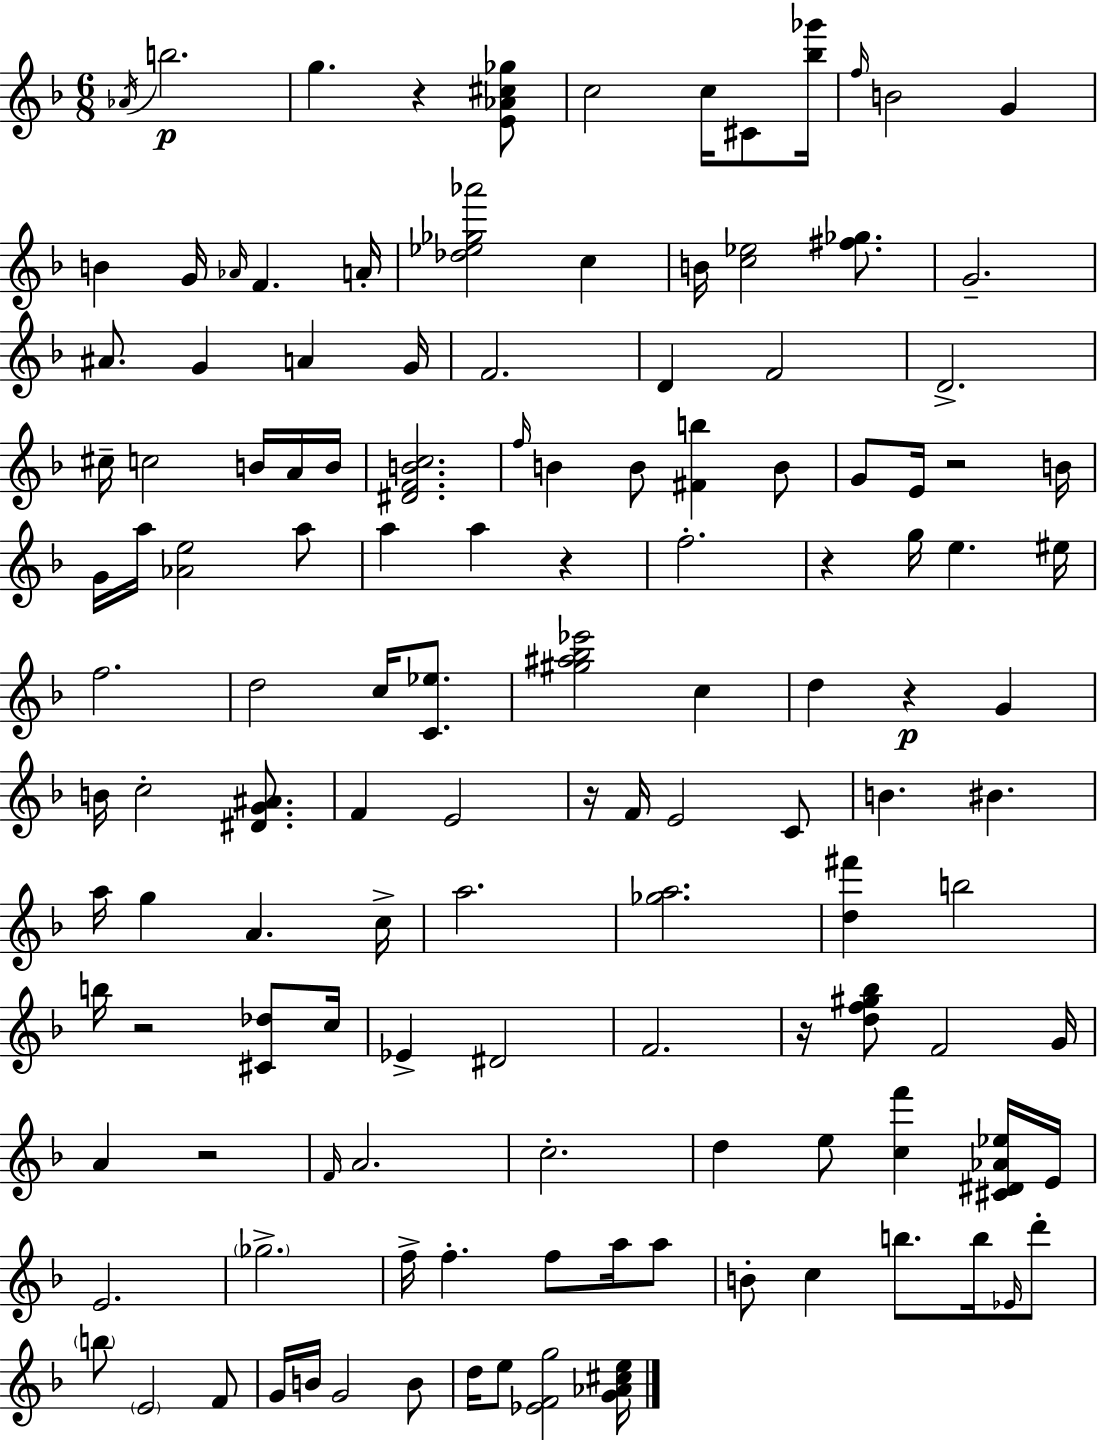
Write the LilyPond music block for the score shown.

{
  \clef treble
  \numericTimeSignature
  \time 6/8
  \key f \major
  \acciaccatura { aes'16 }\p b''2. | g''4. r4 <e' aes' cis'' ges''>8 | c''2 c''16 cis'8 <bes'' ges'''>16 | \grace { f''16 } b'2 g'4 | \break b'4 g'16 \grace { aes'16 } f'4. a'16-. | <des'' ees'' ges'' aes'''>2 c''4 | b'16 <c'' ees''>2 <fis'' ges''>8. | g'2.-- | \break ais'8. g'4 a'4 g'16 | f'2. | d'4 f'2 | d'2.-> | \break cis''16-- c''2 b'16 a'16 b'16 | <dis' f' b' c''>2. | \grace { f''16 } b'4 b'8 <fis' b''>4 b'8 | g'8 e'16 r2 b'16 | \break g'16 a''16 <aes' e''>2 a''8 | a''4 a''4 r4 | f''2.-. | r4 g''16 e''4. eis''16 | \break f''2. | d''2 c''16 <c' ees''>8. | <gis'' ais'' bes'' ees'''>2 c''4 | d''4 r4\p g'4 | \break b'16 c''2-. <dis' g' ais'>8. | f'4 e'2 | r16 f'16 e'2 c'8 | b'4. bis'4. | \break a''16 g''4 a'4. c''16-> | a''2. | <ges'' a''>2. | <d'' fis'''>4 b''2 | \break b''16 r2 <cis' des''>8 c''16 | ees'4-> dis'2 | f'2. | r16 <d'' f'' gis'' bes''>8 f'2 g'16 | \break a'4 r2 | \grace { f'16 } a'2. | c''2.-. | d''4 e''8 <c'' f'''>4 <cis' dis' aes' ees''>16 e'16 | \break e'2. | \parenthesize ges''2.-> | f''16-> f''4.-. f''8 a''16 a''8 | b'8-. c''4 b''8. b''16 \grace { ees'16 } d'''8-. | \break \parenthesize b''8 \parenthesize e'2 f'8 | g'16 b'16 g'2 b'8 | d''16 e''8 <ees' f' g''>2 <g' aes' cis'' e''>16 | \bar "|."
}